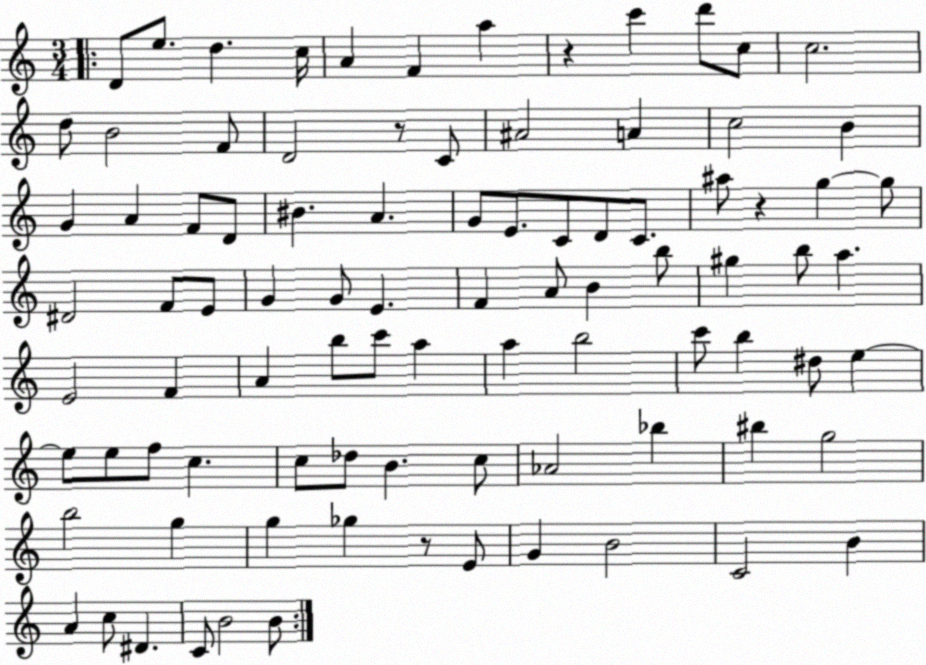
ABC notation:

X:1
T:
M:3/4
L:1/8
K:C
|: D e3/2 d3 c/2 | A2 F2 a2 | z2 c'2 d' c | c6 |
d B4 F | D4 z C | ^A4 =A2 | c4 B2 |
G2 A2 F D | ^B3 A3 | G E3/2 C D C3/2 | ^a z2 g2- g |
^D4 F E | G2 G E3 | F2 A B2 b | ^g2 b a3 |
E4 F2 | A2 b c' a2 | a2 b4 | c' b2 ^d e2- |
e e f c3 | c _d B3 c | _A4 _b2 | ^b2 g4 |
b4 g2 | g2 _g2 z E | G2 B4 | C4 B2 |
A2 c ^D3 | C B4 B :|